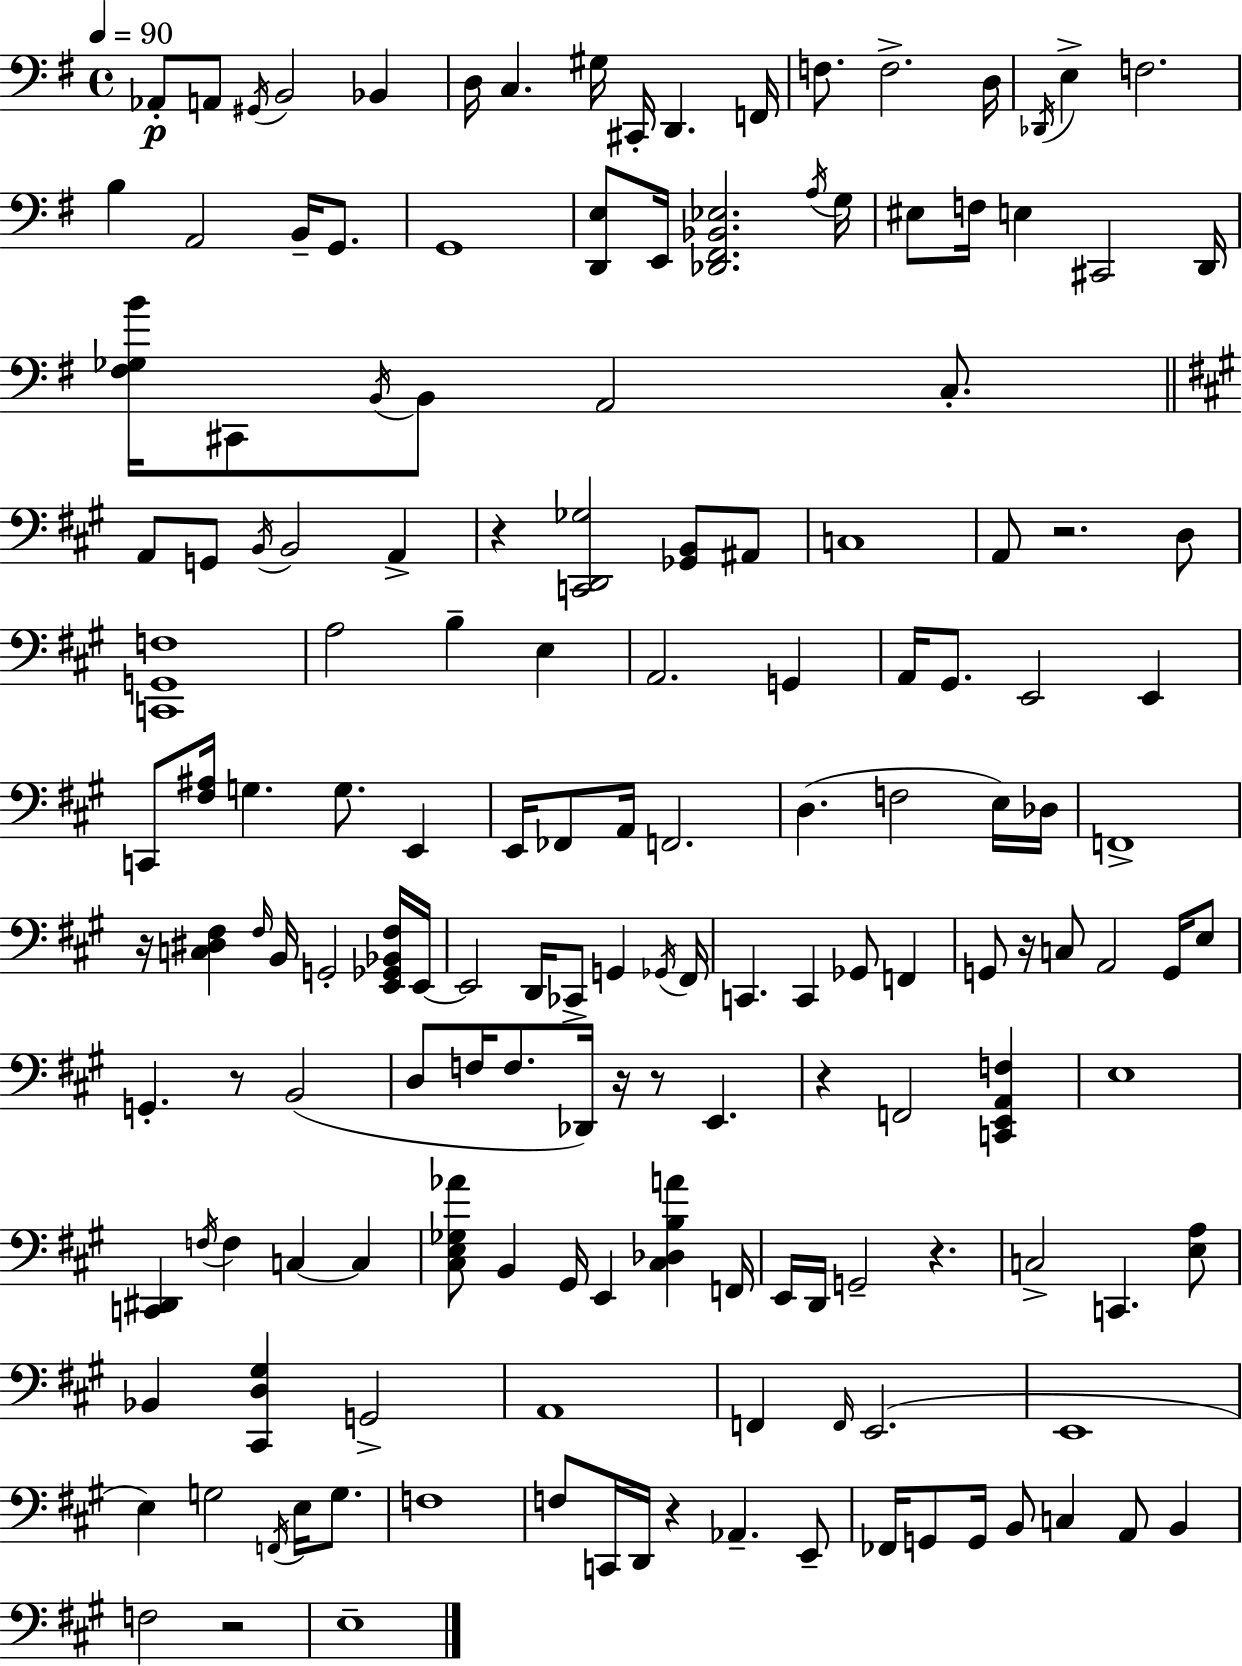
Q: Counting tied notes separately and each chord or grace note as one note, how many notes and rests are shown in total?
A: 160